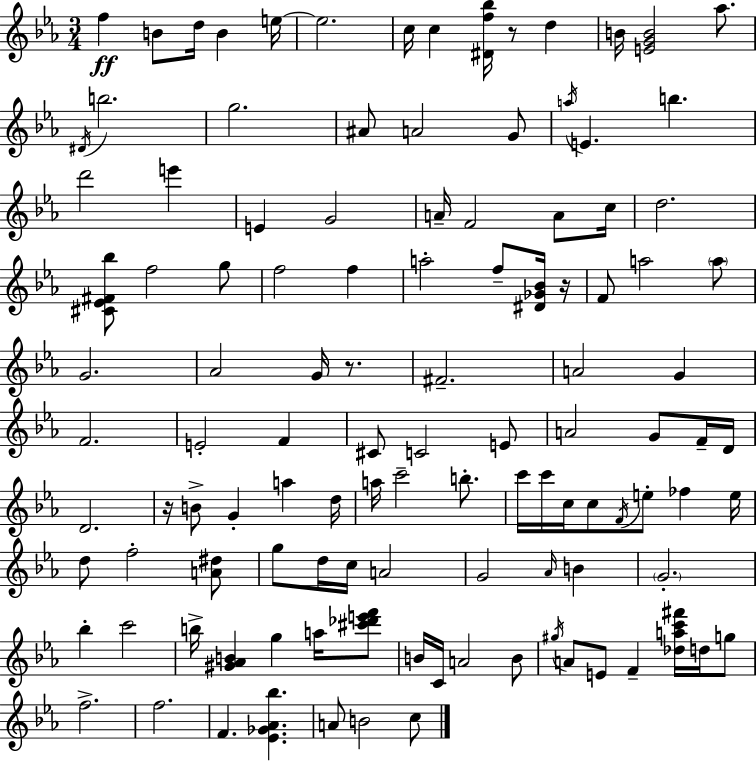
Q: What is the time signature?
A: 3/4